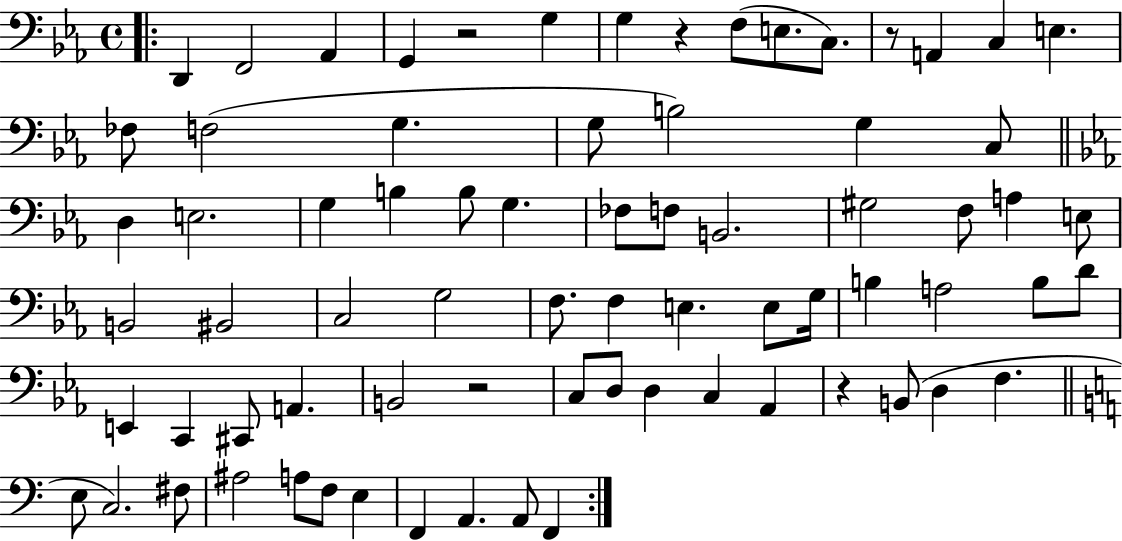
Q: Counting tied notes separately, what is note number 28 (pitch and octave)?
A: B2